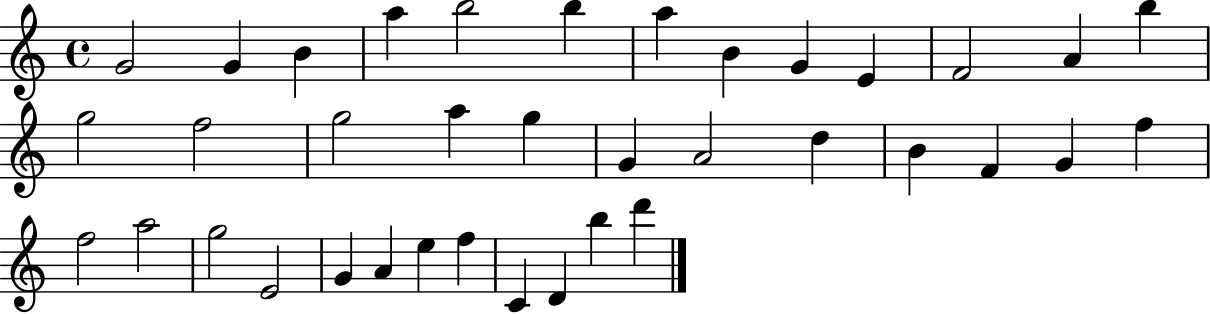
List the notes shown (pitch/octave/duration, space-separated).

G4/h G4/q B4/q A5/q B5/h B5/q A5/q B4/q G4/q E4/q F4/h A4/q B5/q G5/h F5/h G5/h A5/q G5/q G4/q A4/h D5/q B4/q F4/q G4/q F5/q F5/h A5/h G5/h E4/h G4/q A4/q E5/q F5/q C4/q D4/q B5/q D6/q